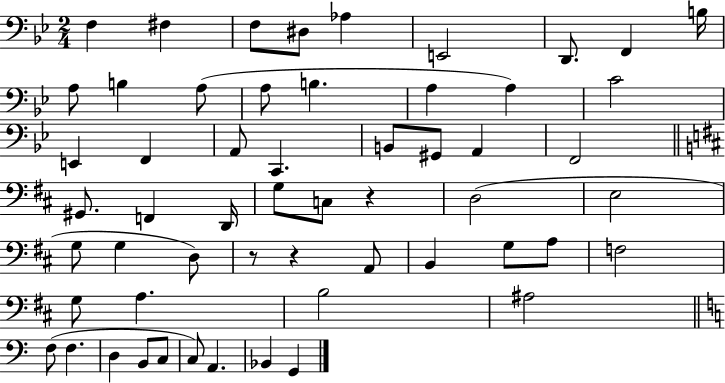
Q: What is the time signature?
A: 2/4